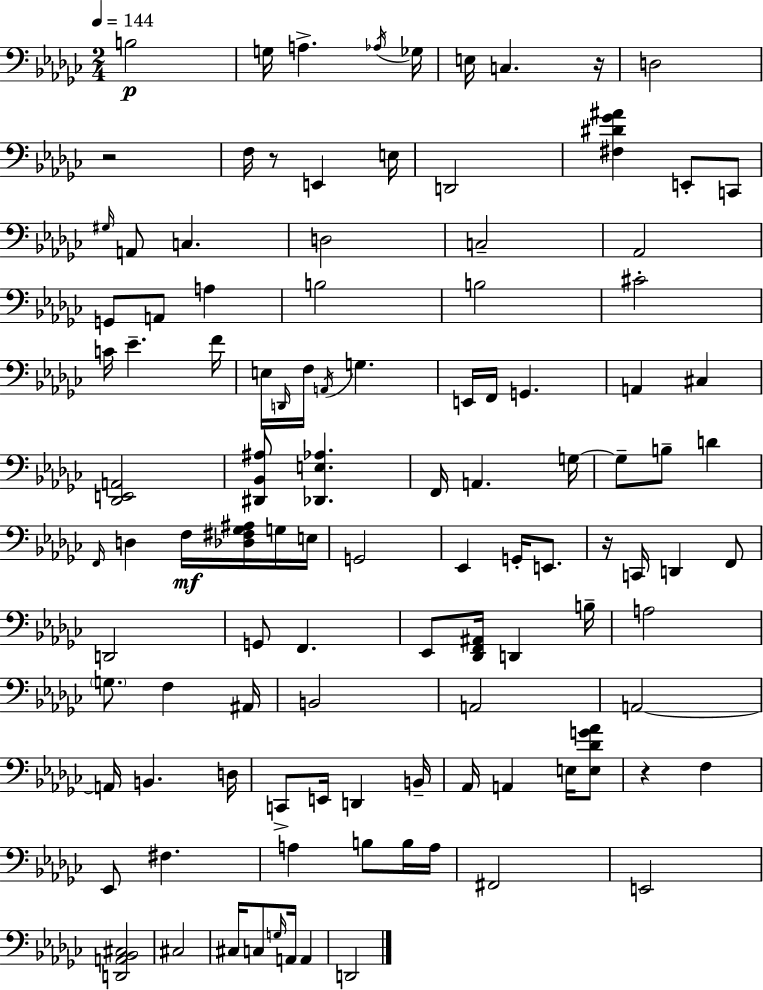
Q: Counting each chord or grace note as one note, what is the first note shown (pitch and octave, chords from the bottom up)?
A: B3